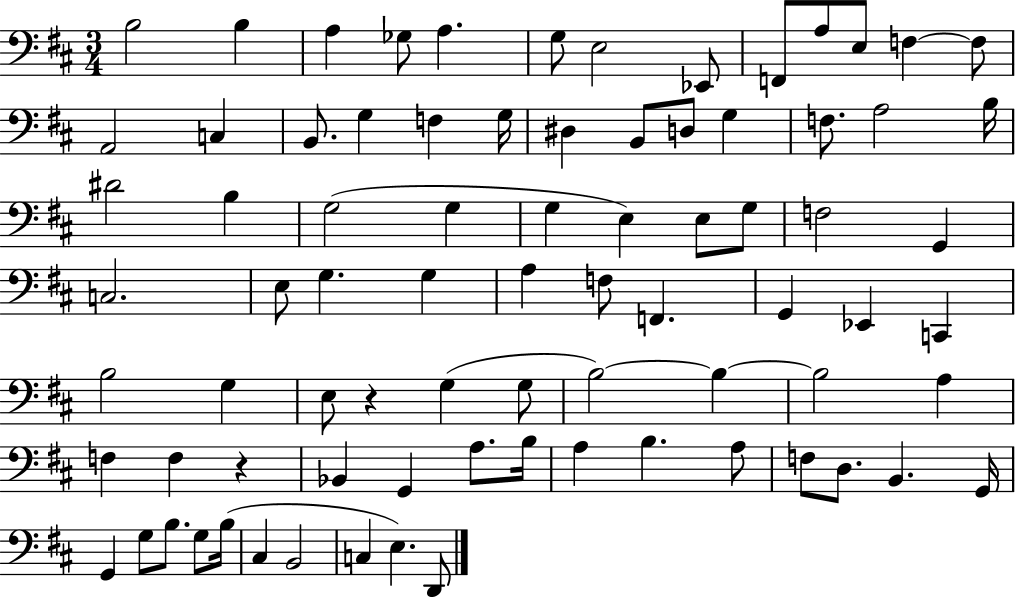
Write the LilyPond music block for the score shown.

{
  \clef bass
  \numericTimeSignature
  \time 3/4
  \key d \major
  b2 b4 | a4 ges8 a4. | g8 e2 ees,8 | f,8 a8 e8 f4~ f8 | \break a,2 c4 | b,8. g4 f4 g16 | dis4 b,8 d8 g4 | f8. a2 b16 | \break dis'2 b4 | g2( g4 | g4 e4) e8 g8 | f2 g,4 | \break c2. | e8 g4. g4 | a4 f8 f,4. | g,4 ees,4 c,4 | \break b2 g4 | e8 r4 g4( g8 | b2~) b4~ | b2 a4 | \break f4 f4 r4 | bes,4 g,4 a8. b16 | a4 b4. a8 | f8 d8. b,4. g,16 | \break g,4 g8 b8. g8 b16( | cis4 b,2 | c4 e4.) d,8 | \bar "|."
}